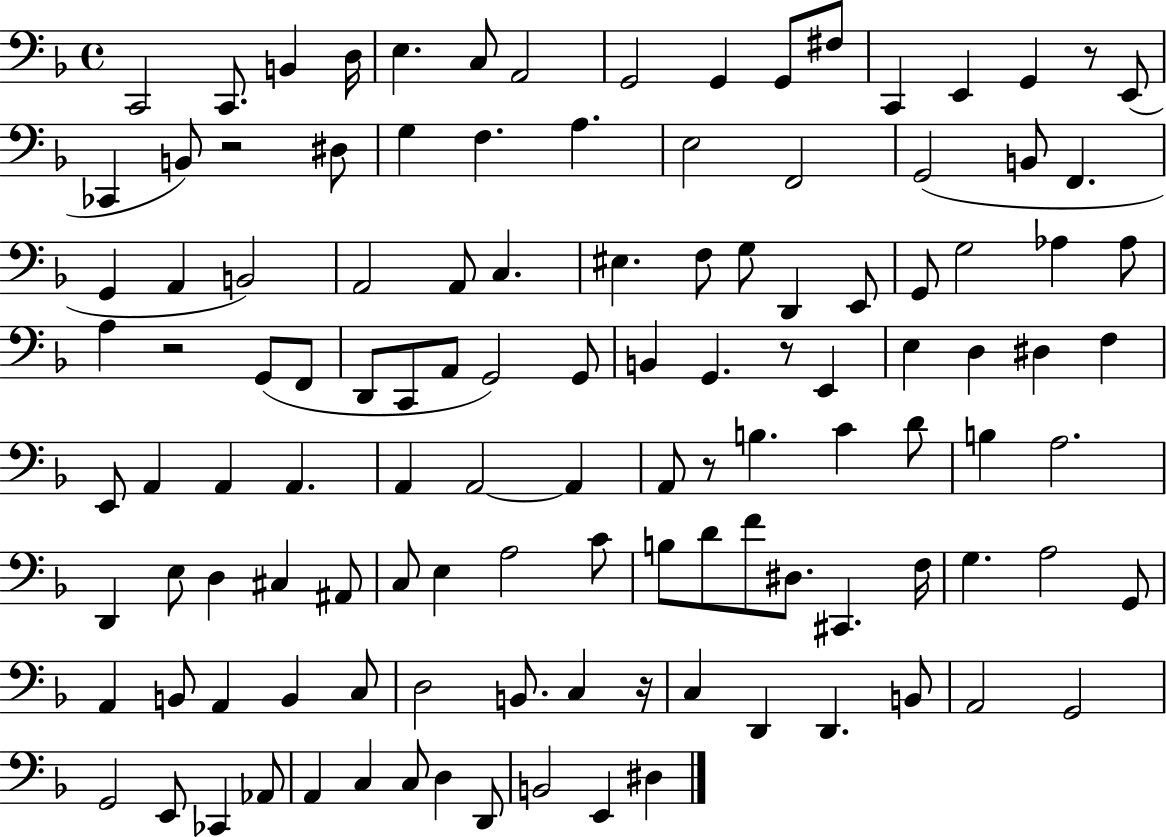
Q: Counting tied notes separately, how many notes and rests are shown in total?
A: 119